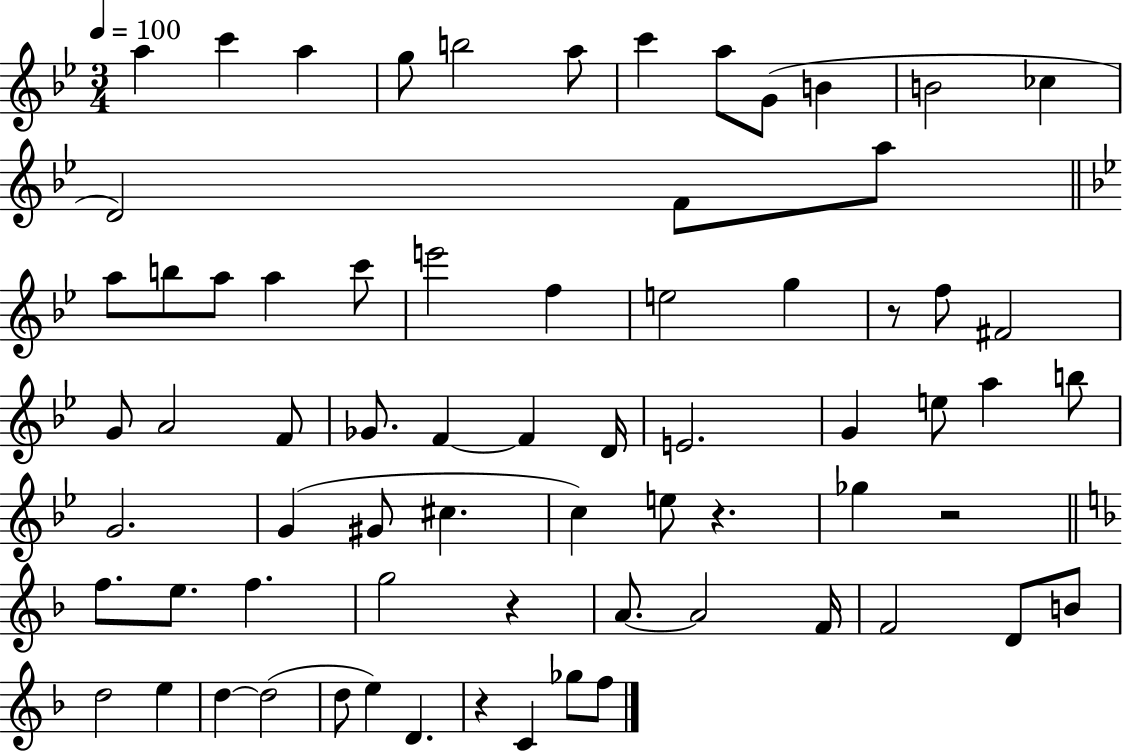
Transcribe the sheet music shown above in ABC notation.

X:1
T:
M:3/4
L:1/8
Q:1/4=100
K:Bb
a2 c'2 a2 | g =b4 a | c'2 a (G =B2 | =B4 _c2 |
D4) F a ||
K:Bb
a =b a a2 c' | =e'4 f2 | =e4 g2 | z f ^F4 |
G A4 F | _G3/2 F2- F2 D/2 | =E6 | G2 =e a2 =b |
G6 | (G2 ^G ^c3 | c2) =e z3 | _g2 z4 ||
K:F
f3/2 e3/2 f3 | g4 z2 | A3/2- A4 F/2 | F4 D =B |
d4 e2 | d2- (d4 | d e2) D3 | z2 C2 _g f |]